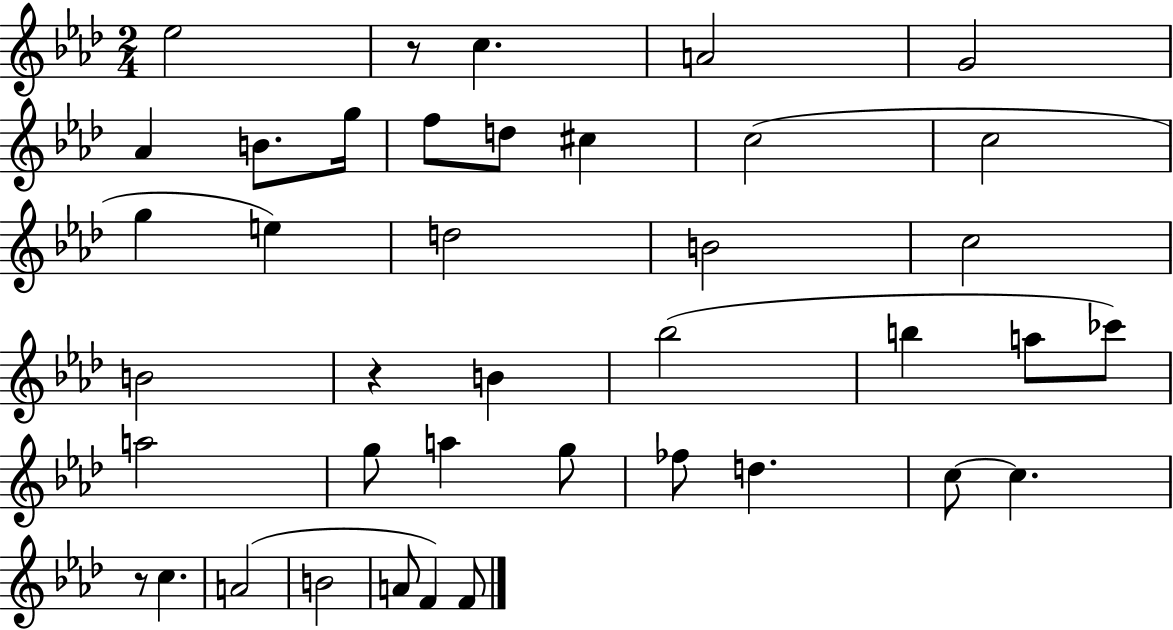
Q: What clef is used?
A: treble